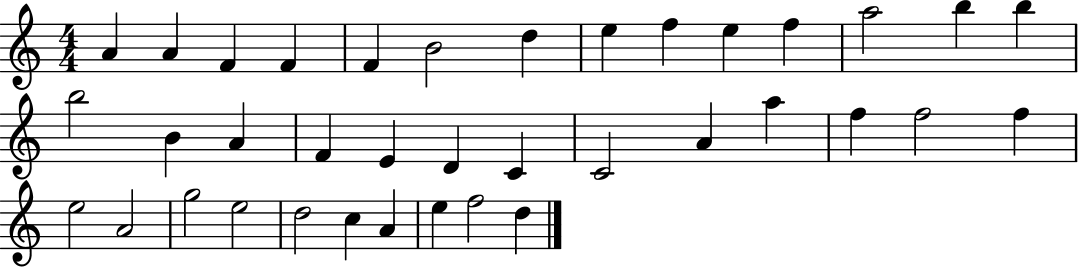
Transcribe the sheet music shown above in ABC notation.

X:1
T:
M:4/4
L:1/8
K:C
A2 A2 F2 F2 | F2 B4 d2 | e2 f2 e2 f2 | a4 b2 b2 |
b4 B2 A2 | F2 E2 D2 C2 | C4 A2 a2 | f2 f4 f2 |
e4 A4 | g4 e4 | d4 c2 A2 | e2 f4 d2 |]